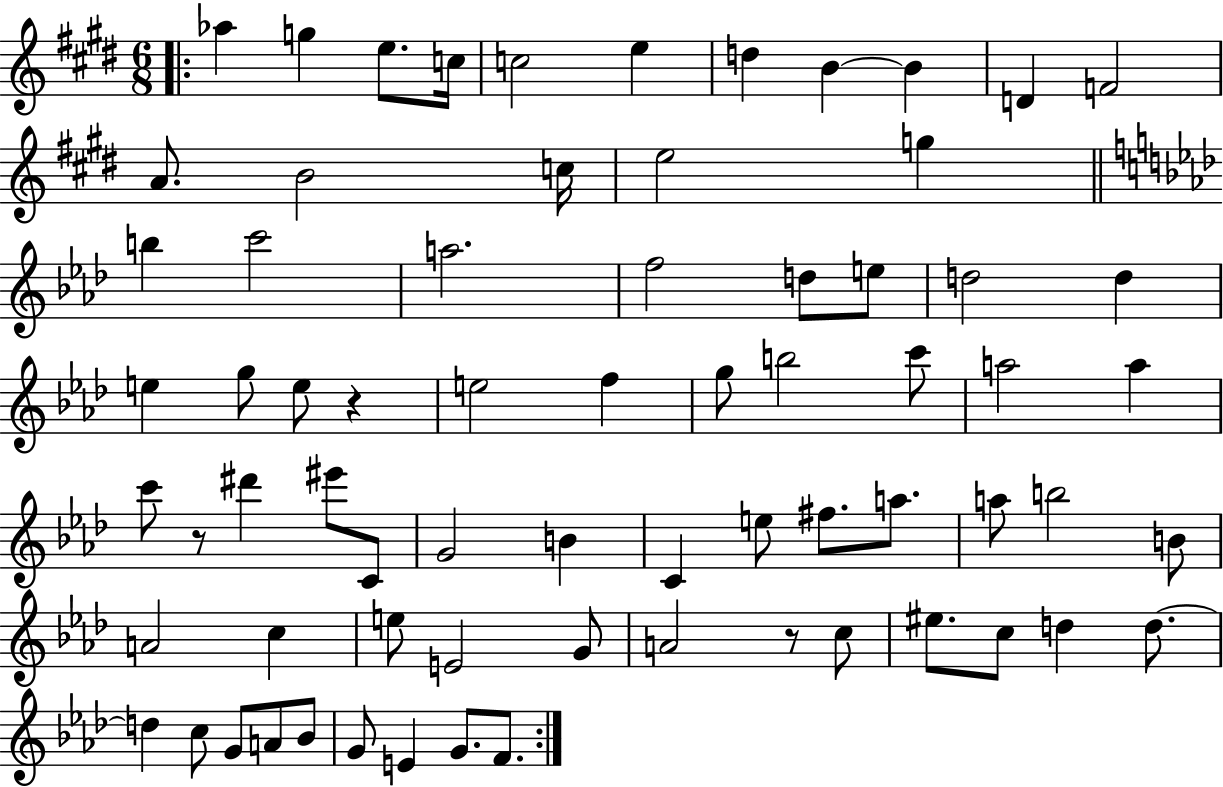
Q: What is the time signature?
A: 6/8